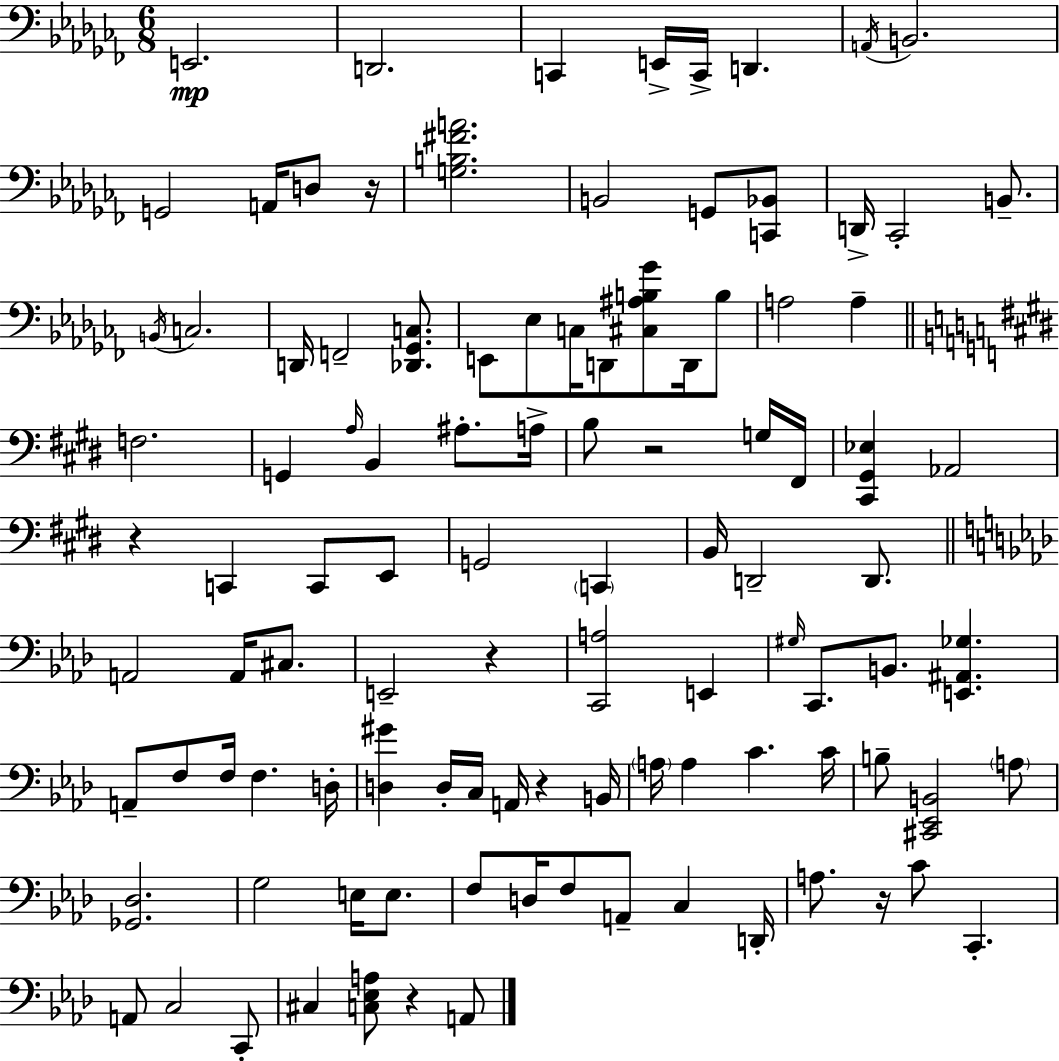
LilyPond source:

{
  \clef bass
  \numericTimeSignature
  \time 6/8
  \key aes \minor
  e,2.\mp | d,2. | c,4 e,16-> c,16-> d,4. | \acciaccatura { a,16 } b,2. | \break g,2 a,16 d8 r16 | <g b fis' a'>2. | b,2 g,8 <c, bes,>8 | d,16-> ces,2-. b,8.-- | \break \acciaccatura { b,16 } c2. | d,16 f,2-- <des, ges, c>8. | e,8 ees8 c16 d,8 <cis ais b ges'>8 d,16 b8 | a2 a4-- | \break \bar "||" \break \key e \major f2. | g,4 \grace { a16 } b,4 ais8.-. a16-> | b8 r2 g16 fis,16 | <cis, gis, ees>4 aes,2 | \break r4 c,4 c,8 e,8 | g,2 \parenthesize c,4 | b,16 d,2-- d,8. | \bar "||" \break \key aes \major a,2 a,16 cis8. | e,2-- r4 | <c, a>2 e,4 | \grace { gis16 } c,8. b,8. <e, ais, ges>4. | \break a,8-- f8 f16 f4. d16-. | <d gis'>4 d16-. c16 a,16 r4 b,16 | \parenthesize a16 a4 c'4. c'16 | b8-- <cis, ees, b,>2 \parenthesize a8 | \break <ges, des>2. | g2 e16 e8. | f8 d16 f8 a,8-- c4 d,16-. | a8. r16 c'8 c,4.-. | \break a,8 c2 c,8-. | cis4 <c ees a>8 r4 a,8 | \bar "|."
}